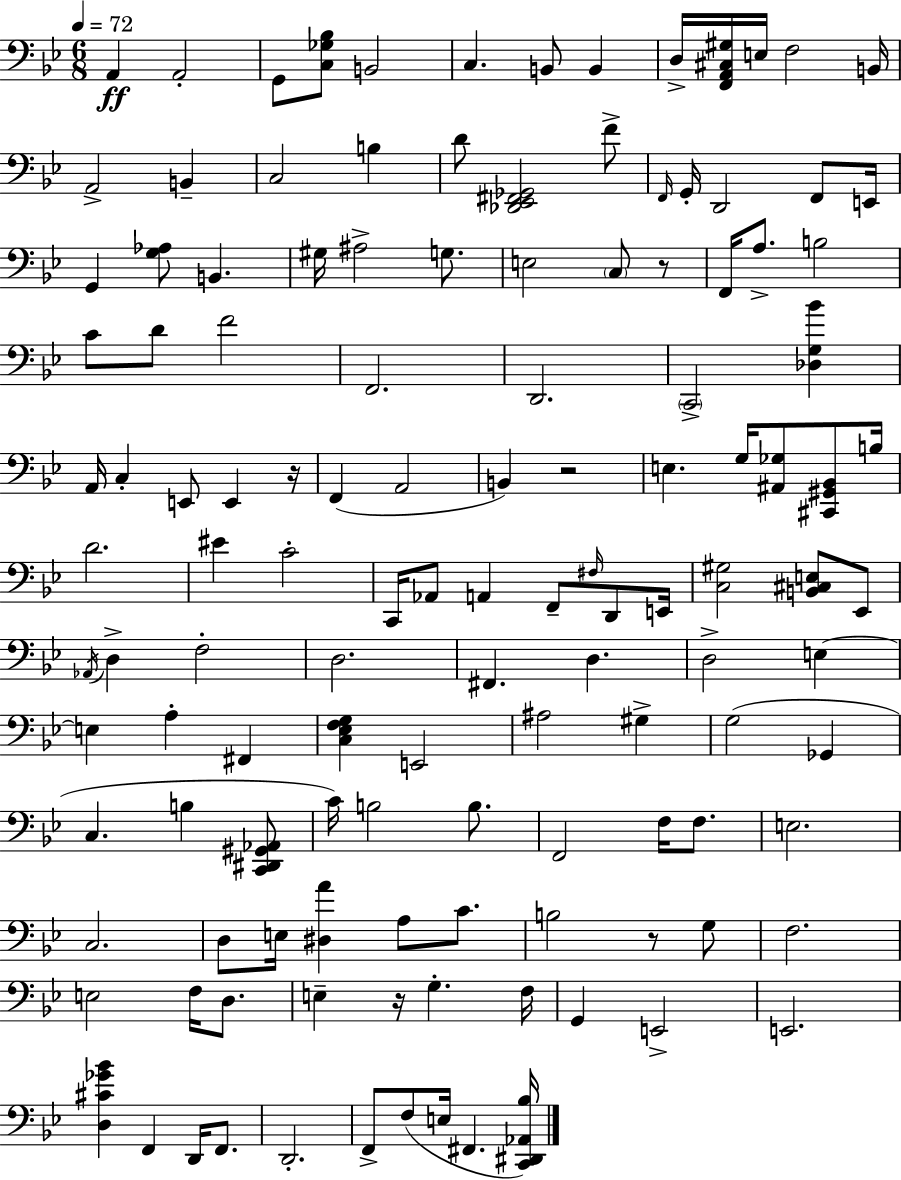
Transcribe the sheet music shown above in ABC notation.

X:1
T:
M:6/8
L:1/8
Q:1/4=72
K:Gm clef=bass
!ff!A,,2 .A,,4 | G,, [C,_G,B,] =B,,4 | C,3 =B,, =B,,2 | !accent!D,/2 [F,,A,,^C,^G,]/2 =E,/2 F,4 =B,,/2 |
!accent!A,,4 !tenuto!=B,,2 | C,4 =B,2 | D [_D,,E,,^F,,_G,,]4 !accent!=F | {F,,/2} .G,,/2 D,,4 F,, =E,,/2 |
G,,2 [G,_A,] =B,,3 | ^G,/2 !accent!^A,4 =G,3/2 | =E,4 C, z | F,,/2 !accent!A,3/2 =B,4 |
C D F4 | F,,6 | D,,6 | !accent!C,,4 [_D,G,B]2 |
A,,/2 .C,2 =E,, =E,,2 z/2 | (F,,2 A,,4 | =B,,2) z4 | =E,3 G,/2 [^A,,_G,] [^C,,^G,,B,,] =B,/2 |
D6 | ^E2 .C4 | C,,/2 _A,, =A,,2 !tenuto!F,, {^F,/2} D,, =E,,/2 | [C,^G,]4 [=B,,^C,=E,] _E,, |
{/_A,,/2} !accent!D,2 .F,4 | D,6 | ^F,,3 D,3 | !accent!D,4 =E,2- |
=E,2 .A,2 ^F,,2 | [C,E,F,G,]2 =E,,4 | ^A,4 !accent!^G,2 | (G,4 _G,,2 |
C,3 =B,2 [C,,^D,,^G,,_A,,] | C/2) =B,4 =B,3/2 | F,,4 F,/2 F,3/2 | =E,6 |
C,6 | D, =E,/2 [^D,A]2 A, C3/2 | =B,4 z G, | F,6 |
=E,4 F,/2 D,3/2 | !tenuto!=E,2 z/2 .G,3 F,/2 | G,,2 !accent!=E,,4 | =E,,6 |
[D,^C_GB]2 F,,2 D,,/2 F,,3/2 | .D,,6 | !accent!F,, (F, =E,/2 ^F,,3 [C,,^D,,_A,,B,]/2) |]